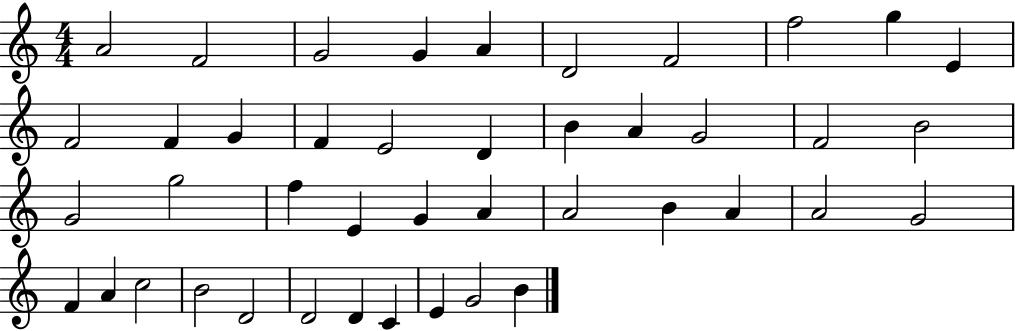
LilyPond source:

{
  \clef treble
  \numericTimeSignature
  \time 4/4
  \key c \major
  a'2 f'2 | g'2 g'4 a'4 | d'2 f'2 | f''2 g''4 e'4 | \break f'2 f'4 g'4 | f'4 e'2 d'4 | b'4 a'4 g'2 | f'2 b'2 | \break g'2 g''2 | f''4 e'4 g'4 a'4 | a'2 b'4 a'4 | a'2 g'2 | \break f'4 a'4 c''2 | b'2 d'2 | d'2 d'4 c'4 | e'4 g'2 b'4 | \break \bar "|."
}